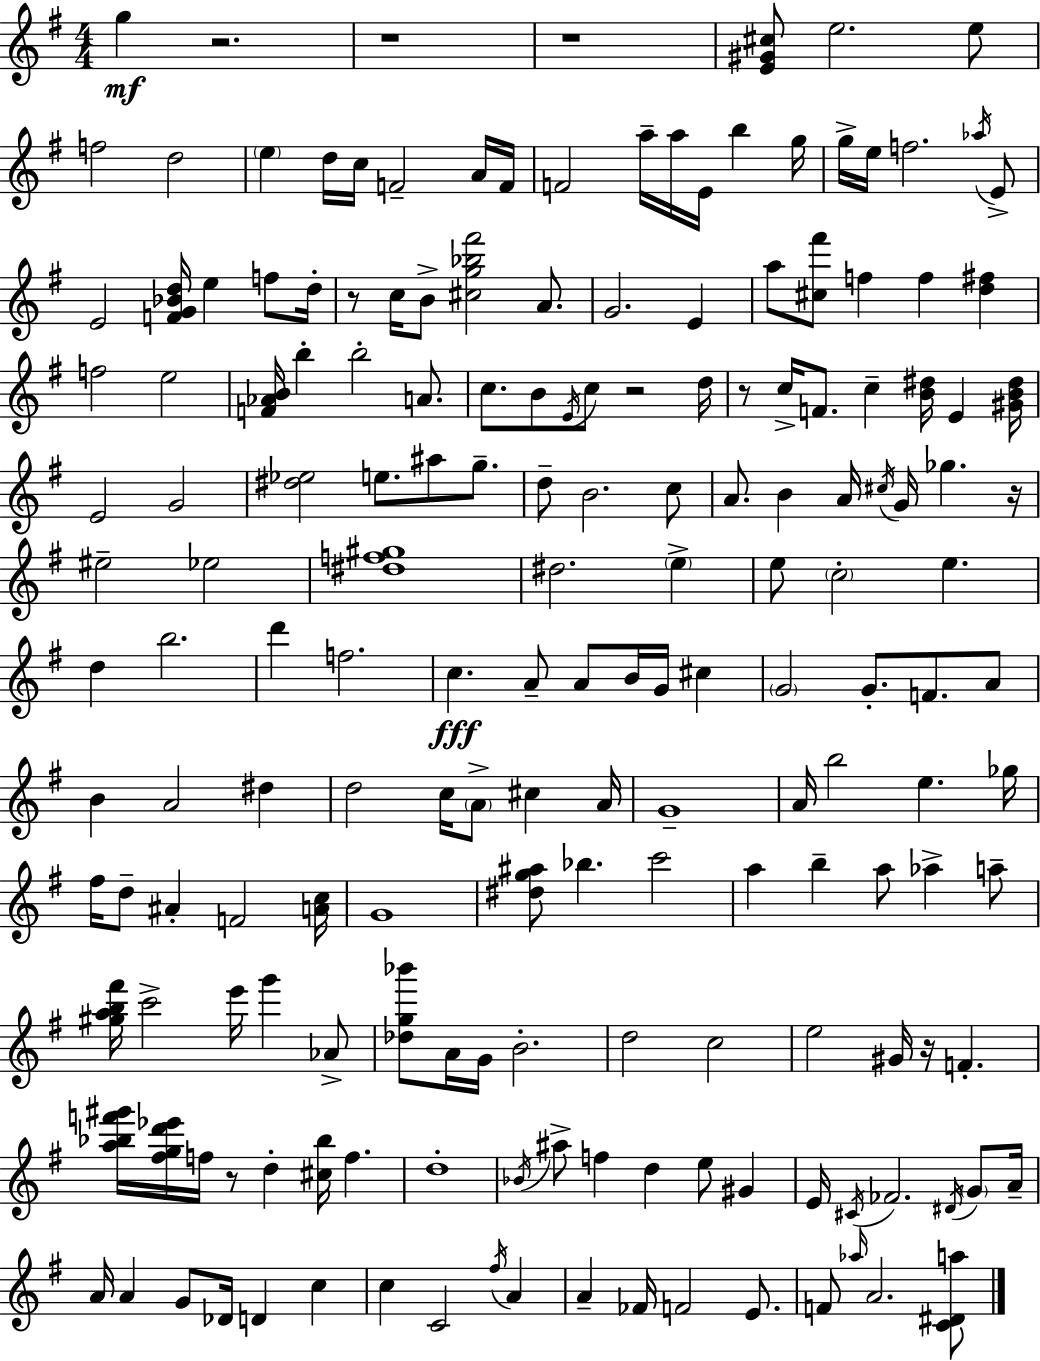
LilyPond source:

{
  \clef treble
  \numericTimeSignature
  \time 4/4
  \key g \major
  g''4\mf r2. | r1 | r1 | <e' gis' cis''>8 e''2. e''8 | \break f''2 d''2 | \parenthesize e''4 d''16 c''16 f'2-- a'16 f'16 | f'2 a''16-- a''16 e'16 b''4 g''16 | g''16-> e''16 f''2. \acciaccatura { aes''16 } e'8-> | \break e'2 <f' g' bes' d''>16 e''4 f''8 d''16-. | r8 c''16 b'8-> <cis'' g'' bes'' fis'''>2 a'8. | g'2. e'4 | a''8 <cis'' fis'''>8 f''4 f''4 <d'' fis''>4 | \break f''2 e''2 | <f' aes' b'>16 b''4-. b''2-. a'8. | c''8. b'8 \acciaccatura { e'16 } c''8 r2 d''16 | r8 c''16-> f'8. c''4-- <b' dis''>16 e'4 <gis' b' dis''>16 | \break e'2 g'2 | <dis'' ees''>2 e''8. ais''8 g''8.-- | d''8-- b'2. c''8 | a'8. b'4 a'16 \acciaccatura { cis''16 } g'16 ges''4. r16 | \break eis''2-- ees''2 | <dis'' f'' gis''>1 | dis''2. \parenthesize e''4-> | e''8 \parenthesize c''2-. e''4. | \break d''4 b''2. | d'''4 f''2. | c''4.\fff a'8-- a'8 b'16 g'16 cis''4 | \parenthesize g'2 g'8.-. f'8. a'8 | \break b'4 a'2 dis''4 | d''2 c''16 \parenthesize a'8-> cis''4 a'16 | g'1-- | a'16 b''2 e''4. ges''16 | \break fis''16 d''8-- ais'4-. f'2 <a' c''>16 | g'1 | <dis'' g'' ais''>8 bes''4. c'''2 | a''4 b''4-- a''8 aes''4-> a''8-- | \break <gis'' a'' b'' fis'''>16 c'''2-> e'''16 g'''4 aes'8-> | <des'' g'' bes'''>8 a'16 g'16 b'2.-. | d''2 c''2 | e''2 gis'16 r16 f'4.-. | \break <a'' bes'' f''' gis'''>16 <fis'' g'' d''' ees'''>16 f''16 r8 d''4-. <cis'' bes''>16 f''4. | d''1-. | \acciaccatura { bes'16 } ais''8-> f''4 d''4 e''8 gis'4 | e'16 \acciaccatura { cis'16 } fes'2. \acciaccatura { dis'16 } \parenthesize g'8 a'16-- | \break a'16 a'4 g'8 des'16 d'4 c''4 | c''4 c'2 \acciaccatura { fis''16 } a'4 | a'4-- fes'16 f'2 e'8. | f'8 \grace { aes''16 } a'2. <c' dis' a''>8 | \break \bar "|."
}